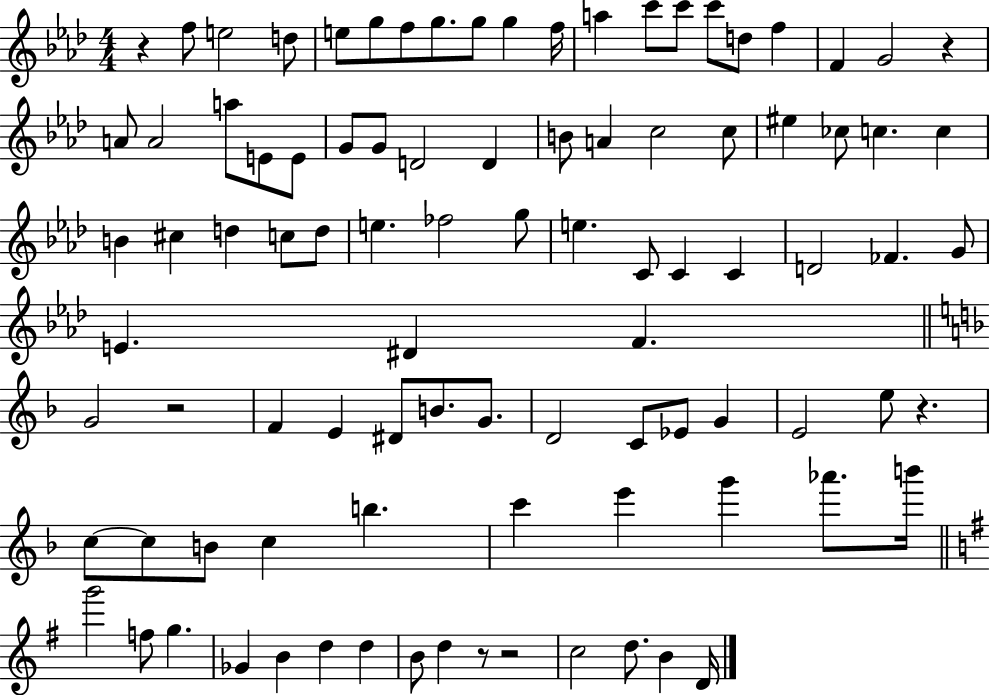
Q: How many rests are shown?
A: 6